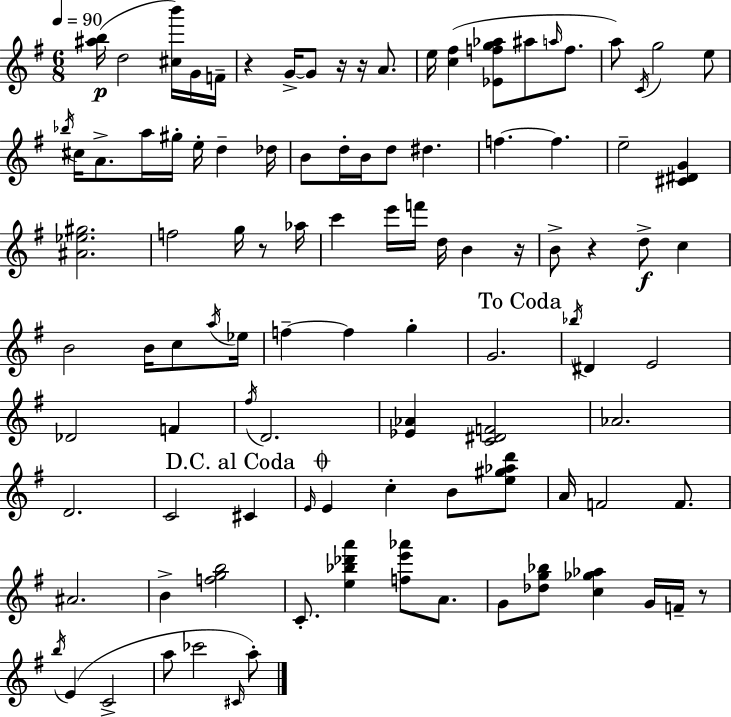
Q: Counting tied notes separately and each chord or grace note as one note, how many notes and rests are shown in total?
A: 103